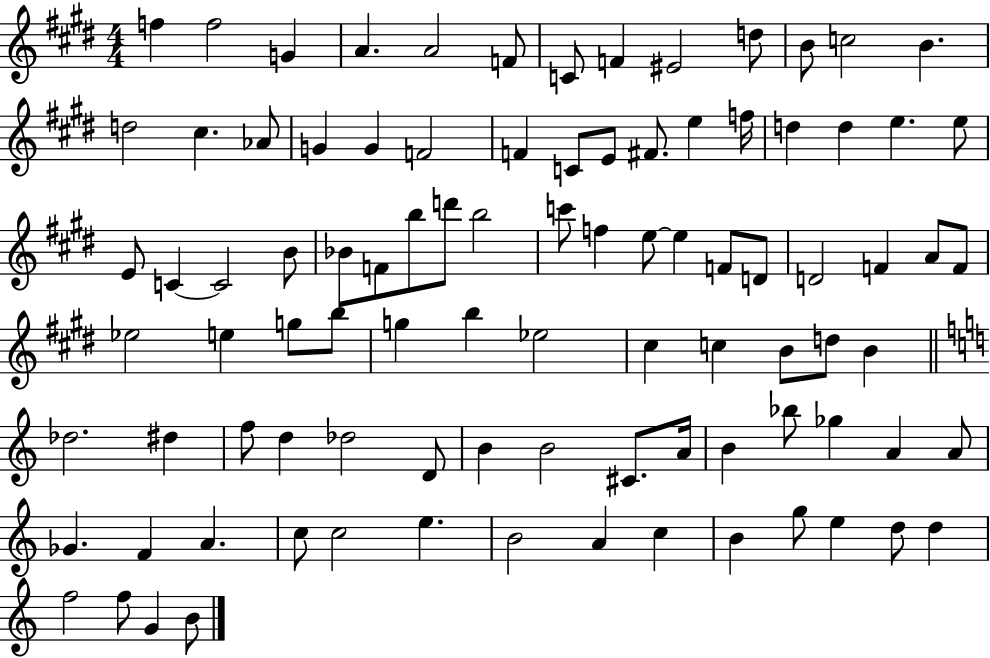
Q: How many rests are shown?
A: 0